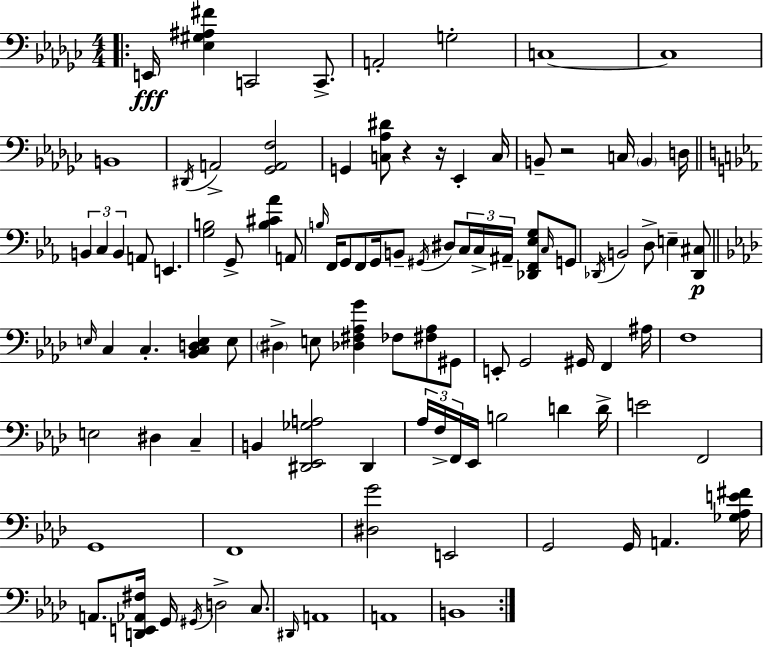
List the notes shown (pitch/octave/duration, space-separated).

E2/s [Eb3,G#3,A#3,F#4]/q C2/h C2/e. A2/h G3/h C3/w C3/w B2/w {D#2/s} A2/h [Gb2,A2,F3]/h G2/q [C3,Ab3,D#4]/e R/q R/s Eb2/q C3/s B2/e R/h C3/s B2/q D3/s 3(B2/q C3/q B2/q) A2/e E2/q. [G3,B3]/h G2/e [B3,C#4,Ab4]/q A2/e {B3/s} F2/s G2/e F2/e G2/s B2/e {G#2/s} D#3/e 3(C3/s C3/s A#2/s) [Db2,F2,Eb3,G3]/e {C3/s} G2/e {Db2/s} B2/h D3/e E3/q [Db2,C#3]/e {E3/s} C3/q C3/q. [Bb2,C3,D3,E3]/q E3/e D#3/q E3/e [Db3,F#3,Ab3,G4]/q Fb3/e [F#3,Ab3]/e G#2/e E2/e G2/h G#2/s F2/q A#3/s F3/w E3/h D#3/q C3/q B2/q [D#2,Eb2,Gb3,A3]/h D#2/q 3(Ab3/s F3/s F2/s) Eb2/s B3/h D4/q D4/s E4/h F2/h G2/w F2/w [D#3,G4]/h E2/h G2/h G2/s A2/q. [Gb3,Ab3,E4,F#4]/s A2/e. [D2,E2,Ab2,F#3]/s G2/s {G#2/s} D3/h C3/e. {D#2/s} A2/w A2/w B2/w